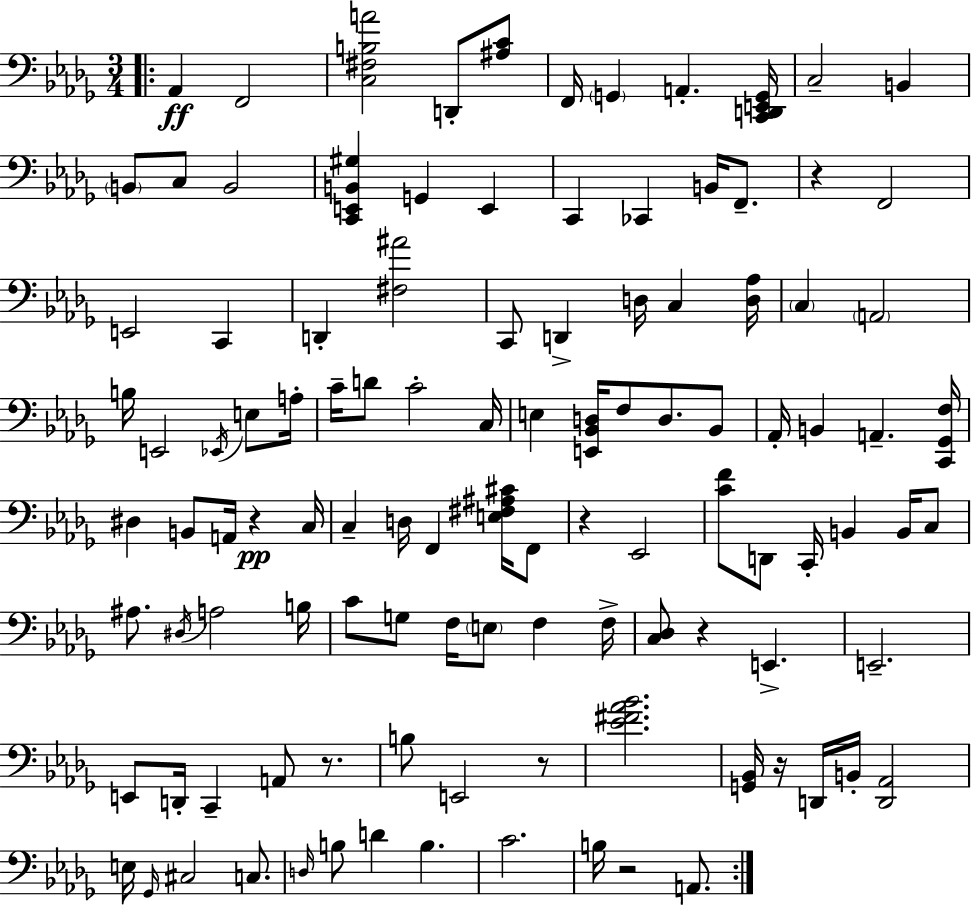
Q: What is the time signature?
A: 3/4